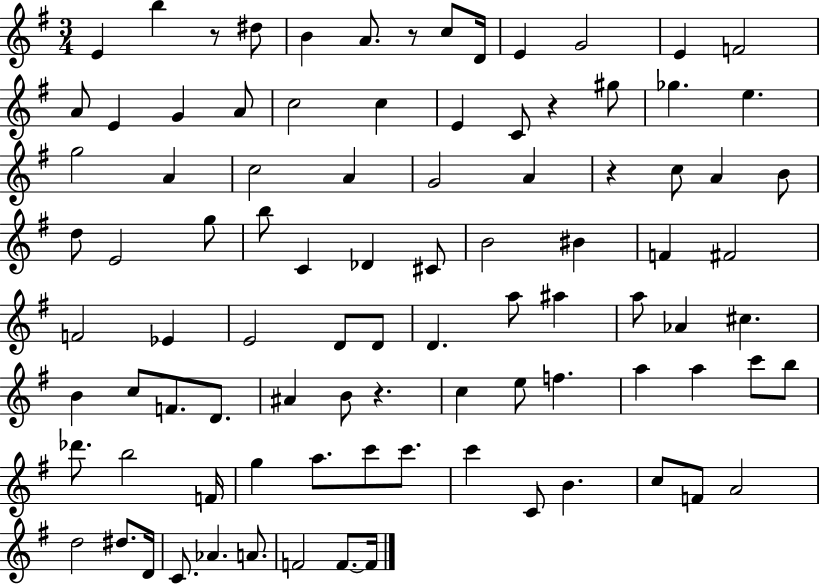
{
  \clef treble
  \numericTimeSignature
  \time 3/4
  \key g \major
  e'4 b''4 r8 dis''8 | b'4 a'8. r8 c''8 d'16 | e'4 g'2 | e'4 f'2 | \break a'8 e'4 g'4 a'8 | c''2 c''4 | e'4 c'8 r4 gis''8 | ges''4. e''4. | \break g''2 a'4 | c''2 a'4 | g'2 a'4 | r4 c''8 a'4 b'8 | \break d''8 e'2 g''8 | b''8 c'4 des'4 cis'8 | b'2 bis'4 | f'4 fis'2 | \break f'2 ees'4 | e'2 d'8 d'8 | d'4. a''8 ais''4 | a''8 aes'4 cis''4. | \break b'4 c''8 f'8. d'8. | ais'4 b'8 r4. | c''4 e''8 f''4. | a''4 a''4 c'''8 b''8 | \break des'''8. b''2 f'16 | g''4 a''8. c'''8 c'''8. | c'''4 c'8 b'4. | c''8 f'8 a'2 | \break d''2 dis''8. d'16 | c'8. aes'4. a'8. | f'2 f'8.~ f'16 | \bar "|."
}